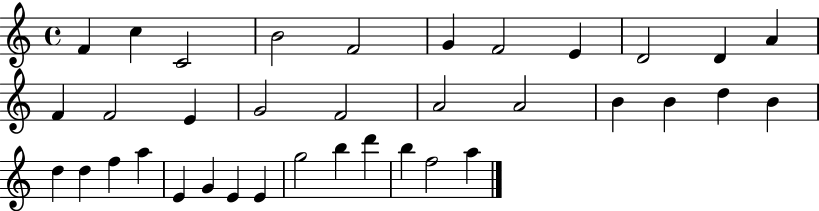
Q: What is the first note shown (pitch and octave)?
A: F4